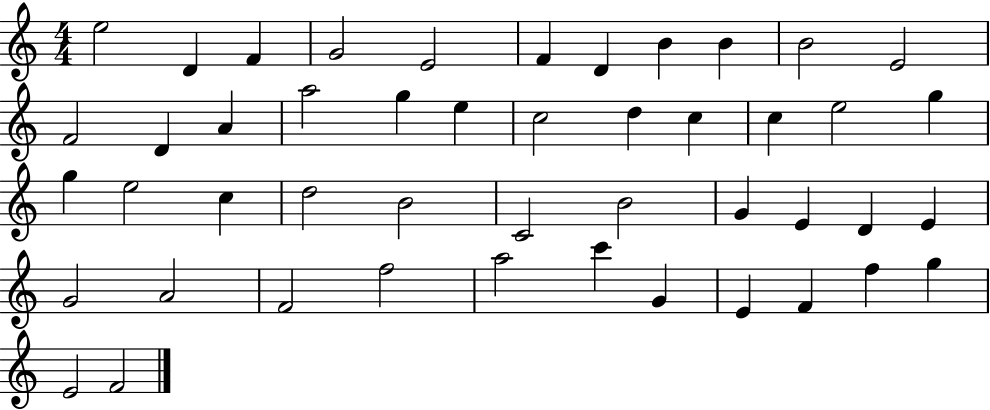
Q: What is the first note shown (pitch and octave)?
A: E5